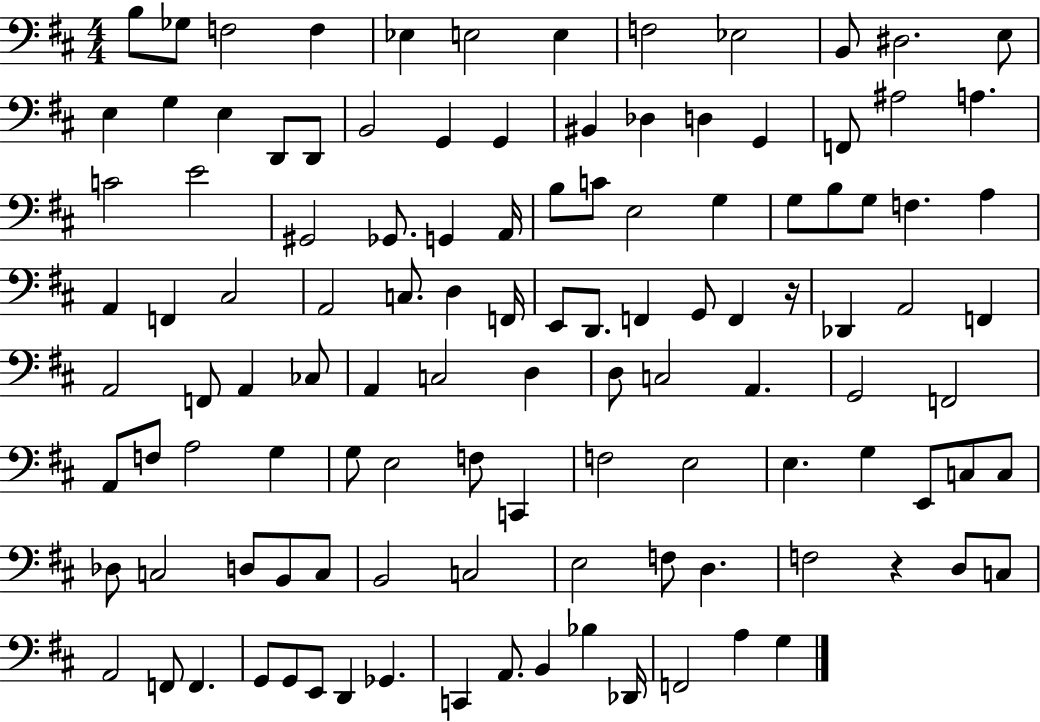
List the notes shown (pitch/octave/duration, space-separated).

B3/e Gb3/e F3/h F3/q Eb3/q E3/h E3/q F3/h Eb3/h B2/e D#3/h. E3/e E3/q G3/q E3/q D2/e D2/e B2/h G2/q G2/q B#2/q Db3/q D3/q G2/q F2/e A#3/h A3/q. C4/h E4/h G#2/h Gb2/e. G2/q A2/s B3/e C4/e E3/h G3/q G3/e B3/e G3/e F3/q. A3/q A2/q F2/q C#3/h A2/h C3/e. D3/q F2/s E2/e D2/e. F2/q G2/e F2/q R/s Db2/q A2/h F2/q A2/h F2/e A2/q Cb3/e A2/q C3/h D3/q D3/e C3/h A2/q. G2/h F2/h A2/e F3/e A3/h G3/q G3/e E3/h F3/e C2/q F3/h E3/h E3/q. G3/q E2/e C3/e C3/e Db3/e C3/h D3/e B2/e C3/e B2/h C3/h E3/h F3/e D3/q. F3/h R/q D3/e C3/e A2/h F2/e F2/q. G2/e G2/e E2/e D2/q Gb2/q. C2/q A2/e. B2/q Bb3/q Db2/s F2/h A3/q G3/q